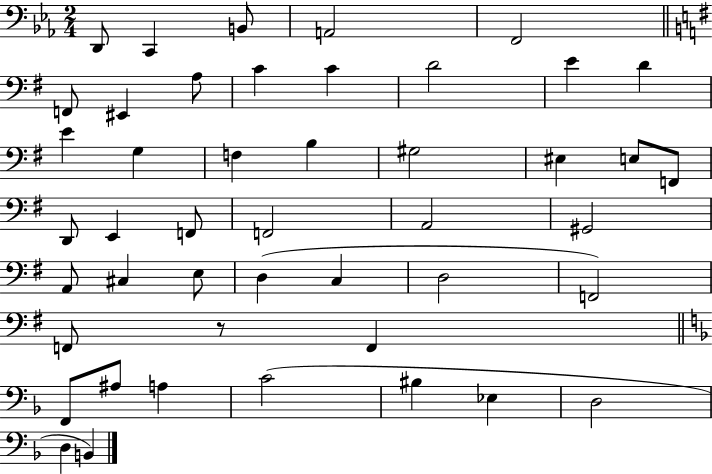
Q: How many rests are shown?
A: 1